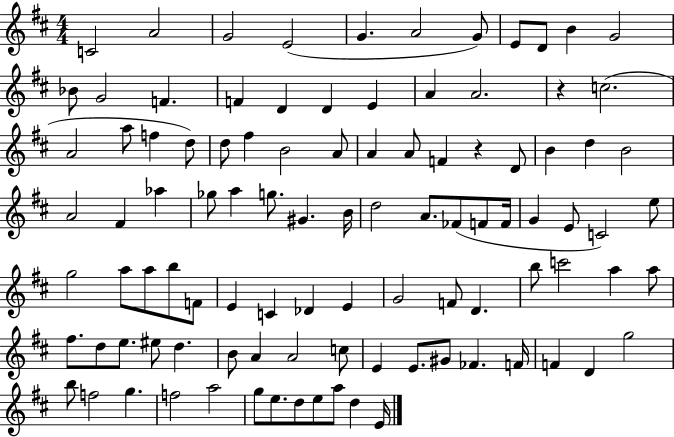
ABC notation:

X:1
T:
M:4/4
L:1/8
K:D
=C4 A4 | G4 (E4 | G3 A4 G) | E D B2 G4 |
_B G4 =F3 | =F2 D2 D2 E2 | A2 A6 | z2 (=c6 |
A4 a =f2 d) | d f2 B4 A | A2 A =F2 z2 D | B2 d2 B4 |
A4 F2 _a2 | _g a2 =g3/2 ^G3 B/2 | d4 A3/2 (_F =F =F/2 | G2 E =C4) e |
g4 a a b =F | E2 =C2 _D2 E2 | G4 =F D3 | b =c'4 a2 a |
f3/2 d e3/2 ^e d3 | B A2 A4 =c | E2 E3/2 ^G _F3 =F/2 | =F2 D2 g4 |
b =f4 g3 | =f4 a4 | g e3/2 d e a d2 E/2 |]